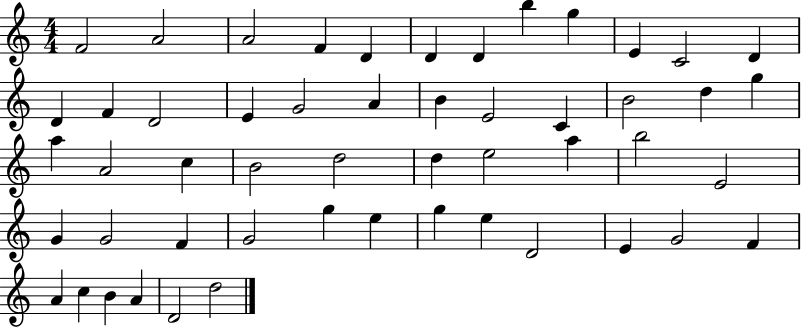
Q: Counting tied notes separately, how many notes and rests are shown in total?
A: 52